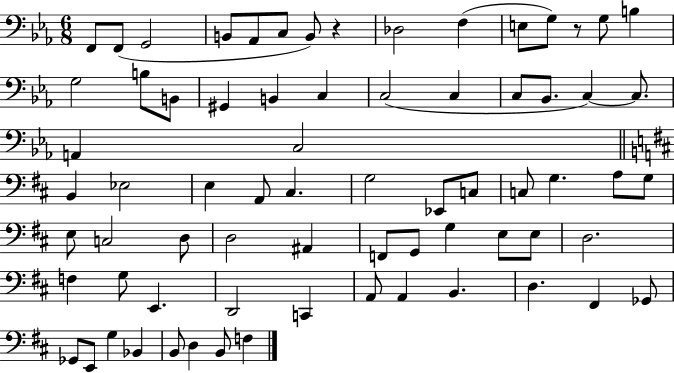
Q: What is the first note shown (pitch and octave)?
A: F2